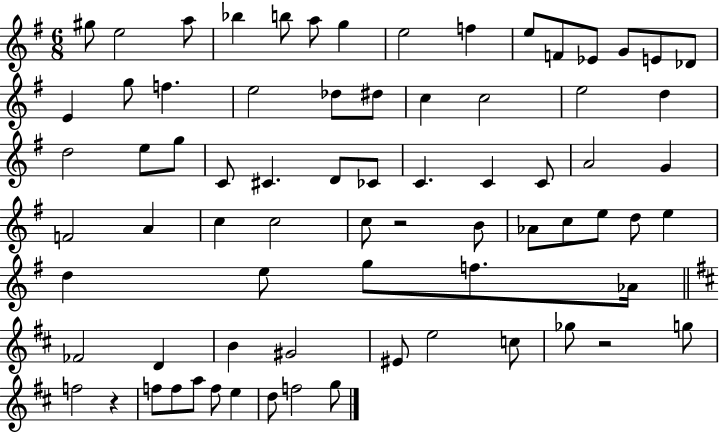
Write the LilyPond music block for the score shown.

{
  \clef treble
  \numericTimeSignature
  \time 6/8
  \key g \major
  gis''8 e''2 a''8 | bes''4 b''8 a''8 g''4 | e''2 f''4 | e''8 f'8 ees'8 g'8 e'8 des'8 | \break e'4 g''8 f''4. | e''2 des''8 dis''8 | c''4 c''2 | e''2 d''4 | \break d''2 e''8 g''8 | c'8 cis'4. d'8 ces'8 | c'4. c'4 c'8 | a'2 g'4 | \break f'2 a'4 | c''4 c''2 | c''8 r2 b'8 | aes'8 c''8 e''8 d''8 e''4 | \break d''4 e''8 g''8 f''8. aes'16 | \bar "||" \break \key d \major fes'2 d'4 | b'4 gis'2 | eis'8 e''2 c''8 | ges''8 r2 g''8 | \break f''2 r4 | f''8 f''8 a''8 f''8 e''4 | d''8 f''2 g''8 | \bar "|."
}